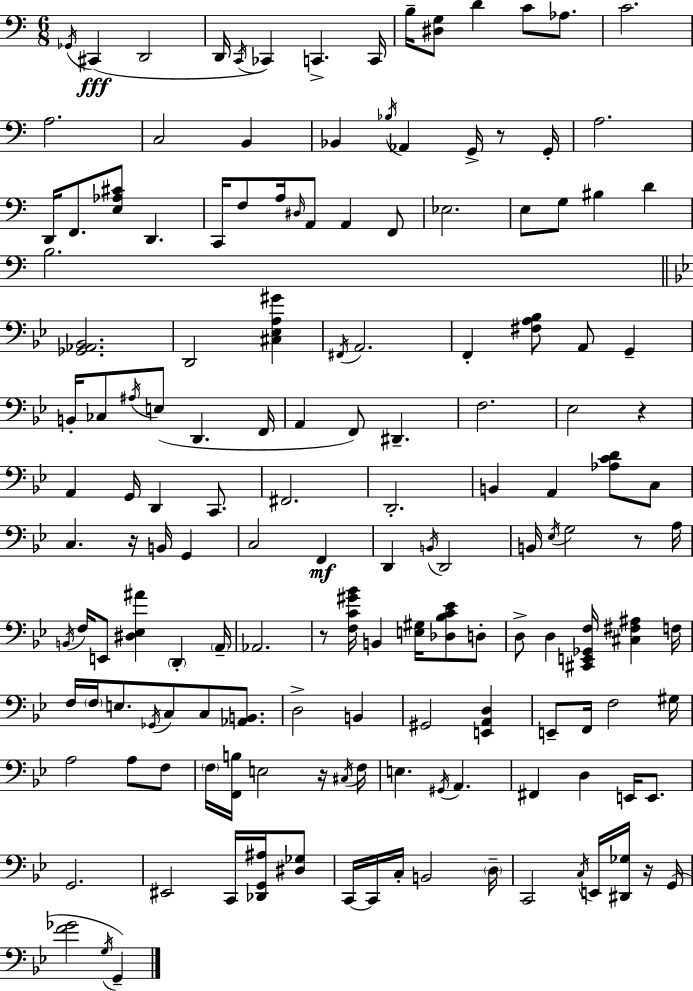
X:1
T:
M:6/8
L:1/8
K:Am clef=bass
{/_G,,/2} (!fff!^C,,2 D,,4 | D,,/2 {/C,,/2} _C,,2) !accent!=C,,3 =C,,/2 | !tenuto!B,/2 [^D,G,] =D2 C _A,3/2 | C6 |
A,6 | C,4 B,,2 | _B,,2 {/_B,/2} _A,,2 !accent!G,,/2 z .G,,/2 | A,6 |
D,,/2 F,,3/2 [E,_A,^C] D,,3 | C,,/2 F, A,/2 {^D,/2} A,, A,,2 F,, | _E,6 | E, G, ^B,2 D2 |
B,6 ||
K:Gm clef=bass
[_G,,_A,,B,,]6 | D,,4 [^C,E,A,^G]2 | {/^F,,/2} A,,6 | .F,,2 [^F,A,B,] A,, !tenuto!G,,2 |
.=B,,/2 _C, {/^A,/2} (=E, D,,3 F,,/2 | A,,2 F,,) !tenuto!^D,,3 | F,6 | E,4 z2 |
A,,2 G,,/2 D,,2 C,,3/2 | ^F,,6 | .D,,6 | =B,,2 A,,2 [_A,CD] C, |
C,3 z/2 =B,,/2 G,,2 | C,4 !mf!F,,2 | D,,2 {/=B,,/2} D,,4 | =B,,/2 {/E,/2} G,4 z A,/2 |
{/=B,,/2} F,/2 =E,, [^D,_E,^A]2 .=D,,2 !tenuto!=A,,/2 | _A,,6 | z [F,C^GB]/2 =B,,2 [=E,^G,]/2 [_D,_B,C_E] .=D, | !accent!D, D,2 [^C,,=E,,_G,,F,]/2 [^C,^F,^A,]2 =F,/2 |
F,/2 F,/2 =E,3/2 {/_G,,/2} C, C, [_A,,=B,,]3/2 | !accent!D,4 =B,,2 | ^G,,4 [=E,,A,,D,]2 | !tenuto!=E,, F,,/2 F,4 ^G,/2 |
A,4 A, F, | F,/2 [F,,=B,]/2 =E,4 z/2 {/^C,/2} F,/2 | =E,3 {/^G,,/2} A,,3 | ^F,,2 D,2 =E,,/2 =E,,3/2 |
G,,6 | ^E,,4 C,,/2 [_D,,G,,^A,]/2 [^D,_G,] | C,,/2- C,,/2 .C,/2 =B,,4 !tenuto!D,/2 | C,,4 {/C,/2} =E,,/2 [^D,,_G,]/2 z/2 (=G,,/2 |
[F_G]4 {/=G,/2} !tenuto!=G,,2) |]